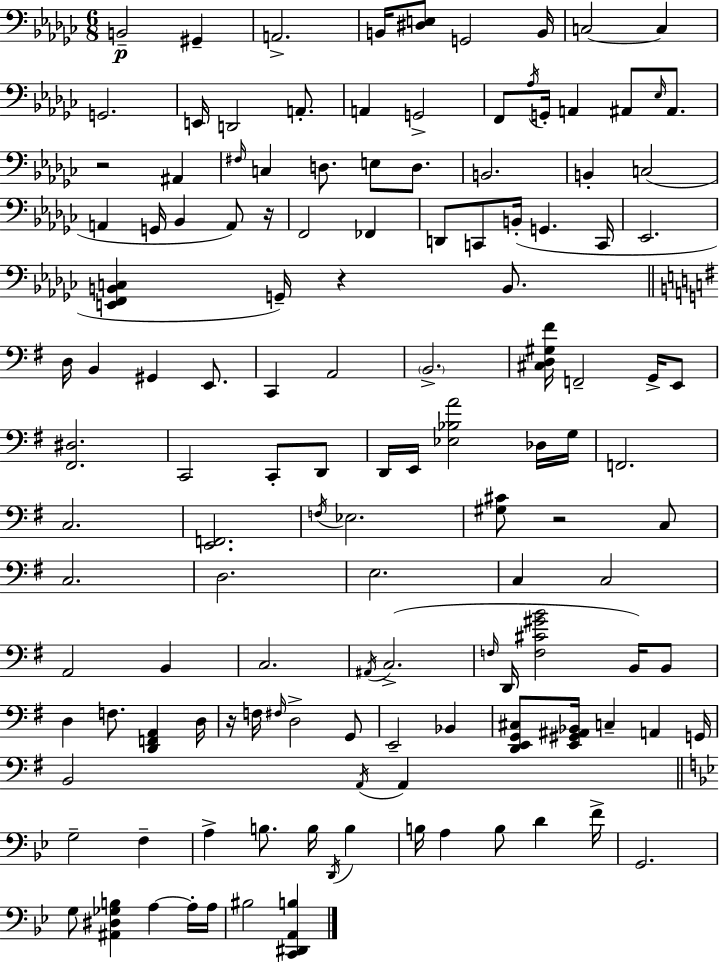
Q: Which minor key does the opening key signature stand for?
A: Eb minor